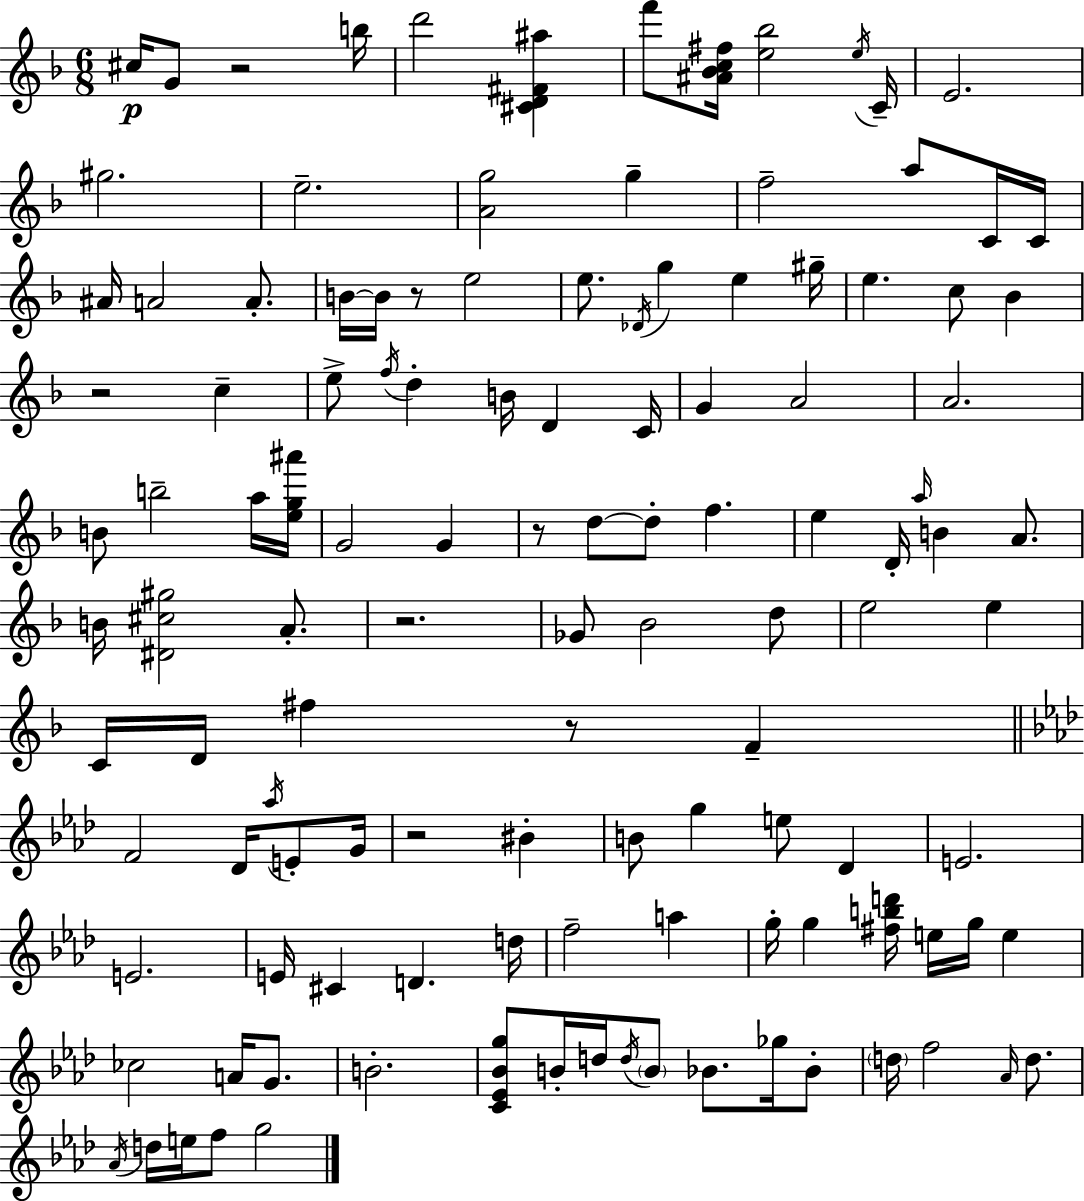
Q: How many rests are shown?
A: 7